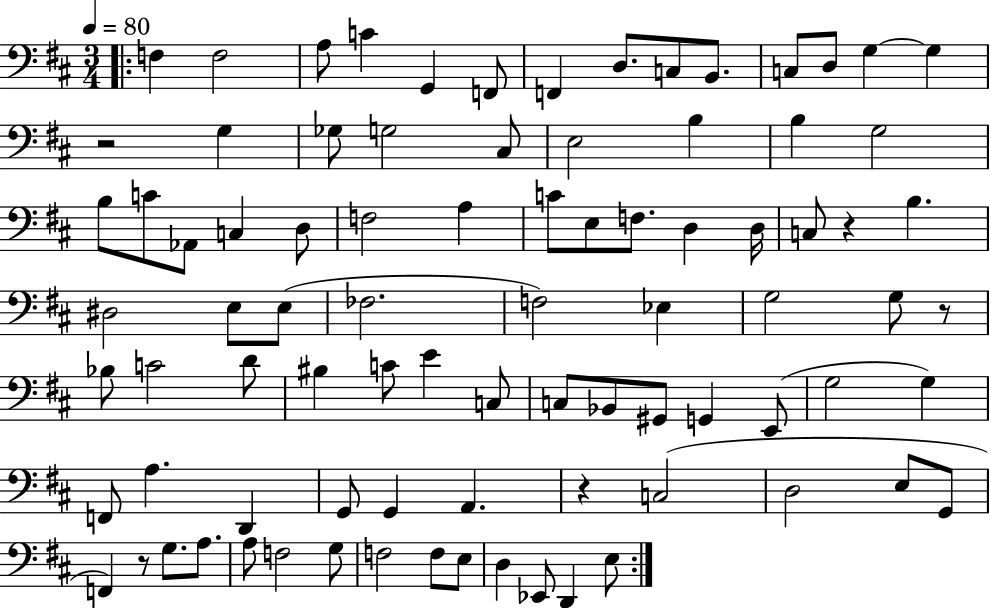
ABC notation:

X:1
T:
M:3/4
L:1/8
Q:1/4=80
K:D clef=bass
|: =F,2 =F,4 | A, =C2 G,,2 =F,, | =F,,2 D,3/2 =C, B,,3/2 | =C, D, G,2- G,2 |
z4 G,2 | _G, =G,4 C, | E,4 B,2 | B,2 G,4 |
B, =C _A,, =C,2 D, | =F,4 A,2 | =C E, =F,3/2 D,2 D,/2 | =C, z2 B,3 |
^D,4 E, (E, | _F,6 | =F,4) _E,2 | G,4 G, z |
_B, =C4 D | ^B,2 =C E2 =C, | =C, _B,, ^G,, =G,,2 (E,, | G,4 G,2) |
=F,, A,3 D,,2 | G,, G,,2 A,,3 | z2 (=C,4 | D,4 E, G,, |
=F,,2) z G,3/2 A,3/2 | A, =F,4 G, | =F,4 =F, E, | D,2 _E,, D,,2 =E, :|